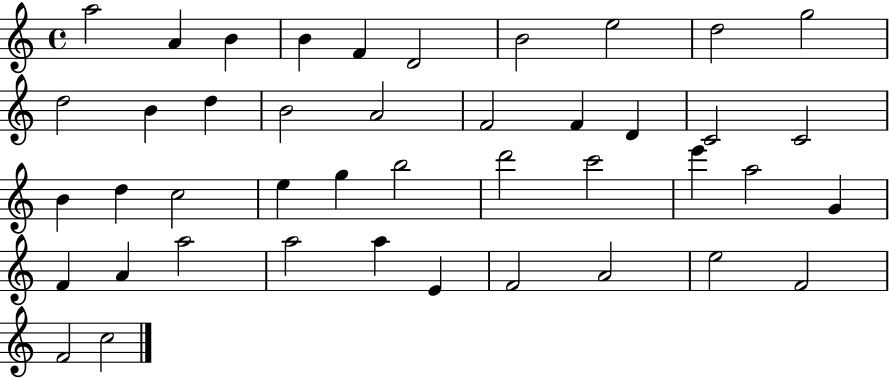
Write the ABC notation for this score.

X:1
T:
M:C
L:1/8
K:C
a4 A2 B2 | B2 F2 D4 | B4 e4 | d4 g4 |
d4 B2 d2 | B4 A4 | F4 F2 D2 | C4 C4 |
B2 d2 c4 | e2 g2 b4 | d'4 c'4 | e'2 a4 G2 |
F2 A2 a4 | a4 a2 E2 | F4 A4 | e4 F4 |
F4 c4 |]